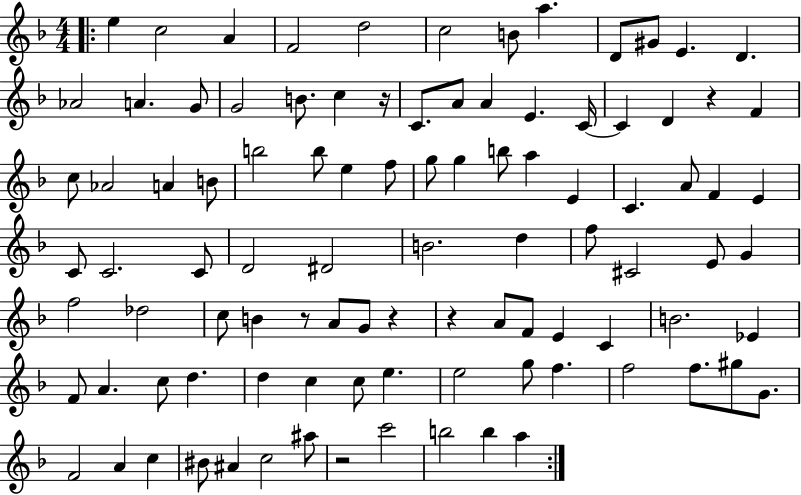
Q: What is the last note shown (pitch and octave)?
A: A5